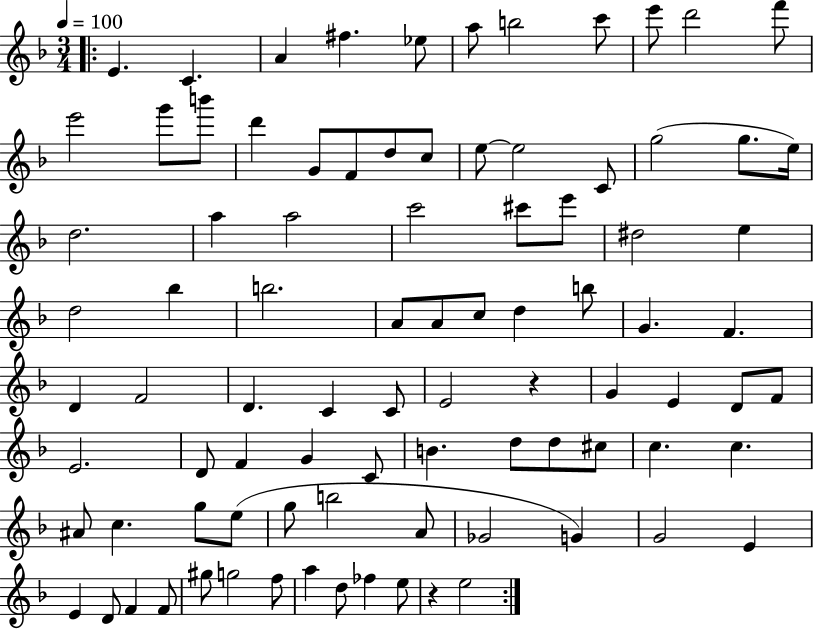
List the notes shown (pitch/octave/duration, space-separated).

E4/q. C4/q. A4/q F#5/q. Eb5/e A5/e B5/h C6/e E6/e D6/h F6/e E6/h G6/e B6/e D6/q G4/e F4/e D5/e C5/e E5/e E5/h C4/e G5/h G5/e. E5/s D5/h. A5/q A5/h C6/h C#6/e E6/e D#5/h E5/q D5/h Bb5/q B5/h. A4/e A4/e C5/e D5/q B5/e G4/q. F4/q. D4/q F4/h D4/q. C4/q C4/e E4/h R/q G4/q E4/q D4/e F4/e E4/h. D4/e F4/q G4/q C4/e B4/q. D5/e D5/e C#5/e C5/q. C5/q. A#4/e C5/q. G5/e E5/e G5/e B5/h A4/e Gb4/h G4/q G4/h E4/q E4/q D4/e F4/q F4/e G#5/e G5/h F5/e A5/q D5/e Fb5/q E5/e R/q E5/h